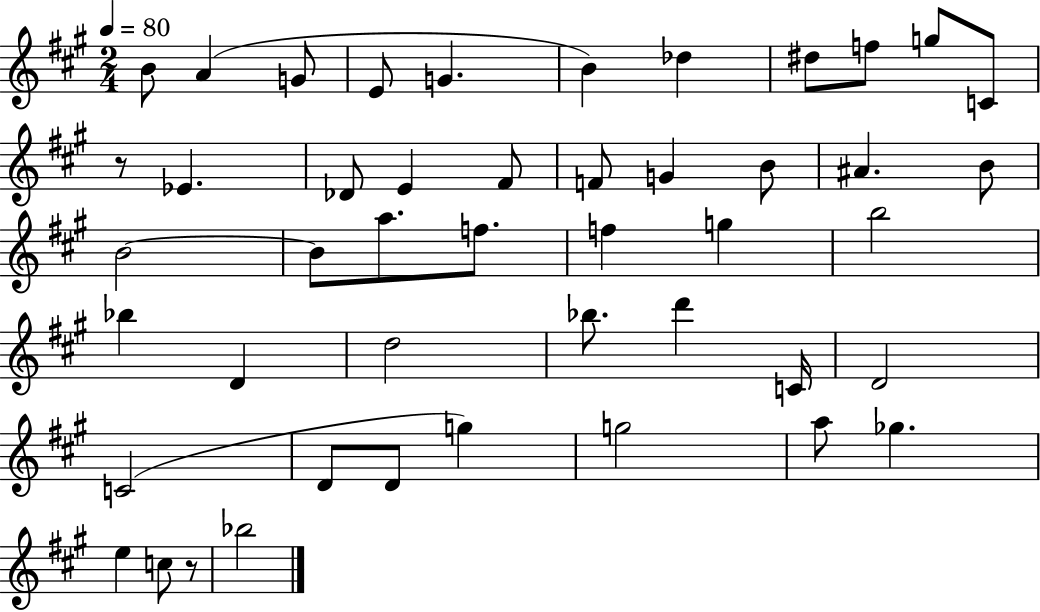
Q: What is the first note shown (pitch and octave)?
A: B4